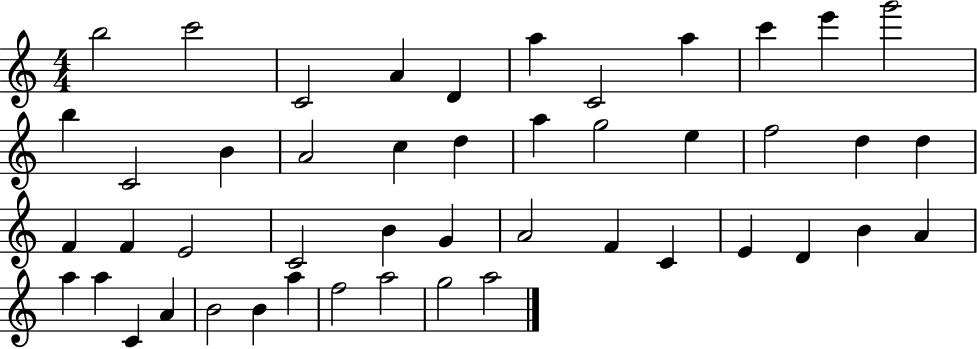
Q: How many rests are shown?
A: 0